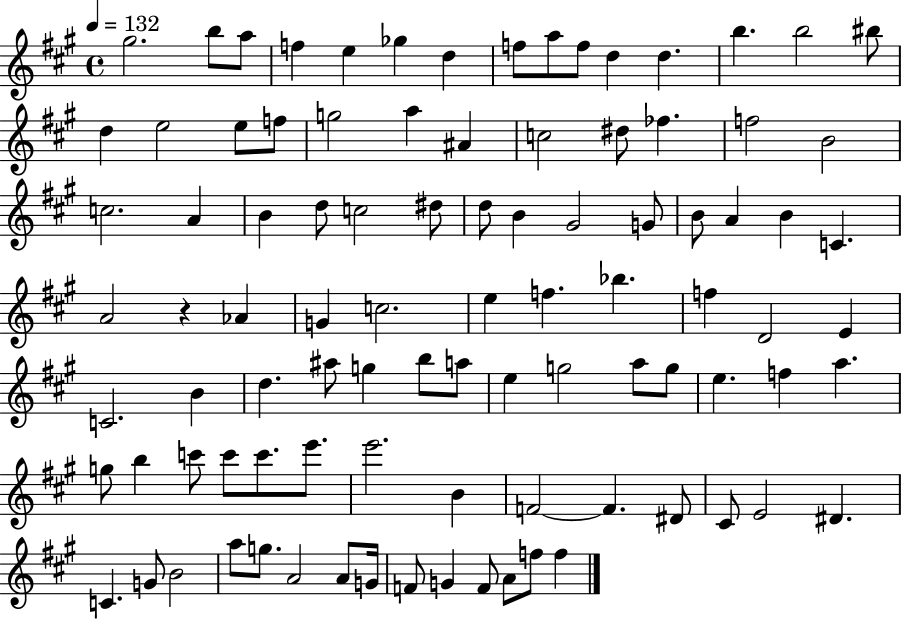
{
  \clef treble
  \time 4/4
  \defaultTimeSignature
  \key a \major
  \tempo 4 = 132
  gis''2. b''8 a''8 | f''4 e''4 ges''4 d''4 | f''8 a''8 f''8 d''4 d''4. | b''4. b''2 bis''8 | \break d''4 e''2 e''8 f''8 | g''2 a''4 ais'4 | c''2 dis''8 fes''4. | f''2 b'2 | \break c''2. a'4 | b'4 d''8 c''2 dis''8 | d''8 b'4 gis'2 g'8 | b'8 a'4 b'4 c'4. | \break a'2 r4 aes'4 | g'4 c''2. | e''4 f''4. bes''4. | f''4 d'2 e'4 | \break c'2. b'4 | d''4. ais''8 g''4 b''8 a''8 | e''4 g''2 a''8 g''8 | e''4. f''4 a''4. | \break g''8 b''4 c'''8 c'''8 c'''8. e'''8. | e'''2. b'4 | f'2~ f'4. dis'8 | cis'8 e'2 dis'4. | \break c'4. g'8 b'2 | a''8 g''8. a'2 a'8 g'16 | f'8 g'4 f'8 a'8 f''8 f''4 | \bar "|."
}